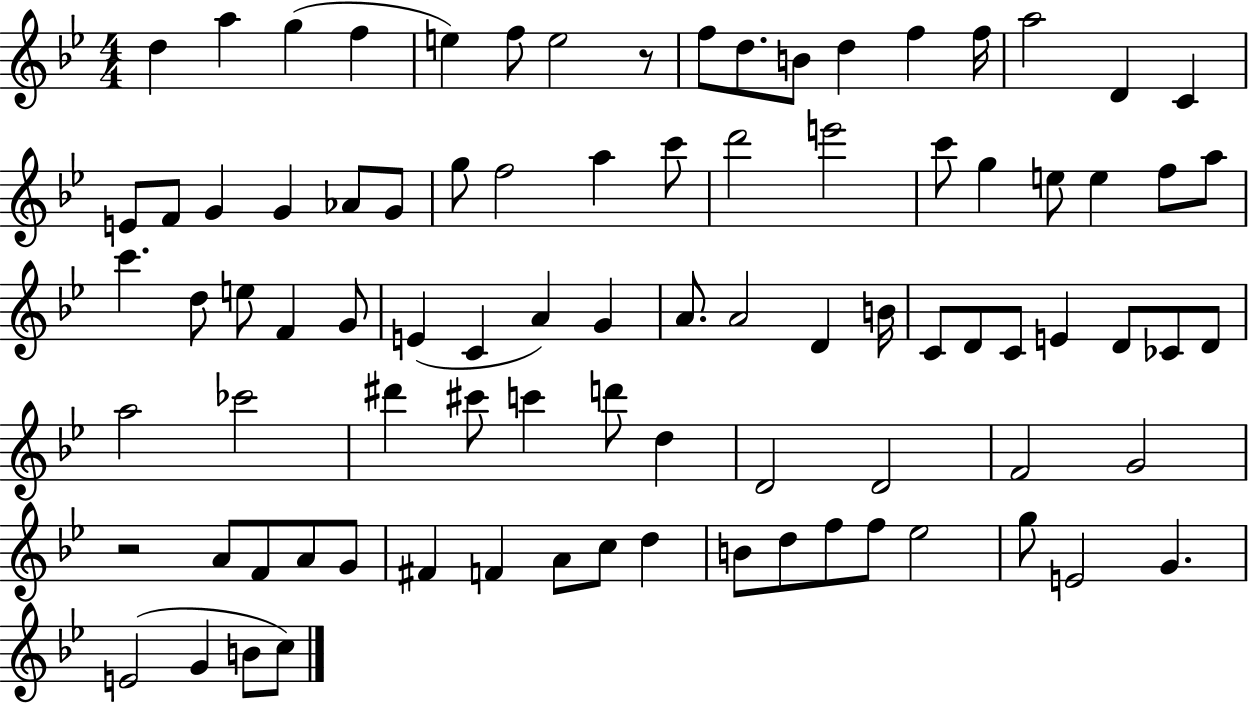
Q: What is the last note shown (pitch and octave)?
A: C5